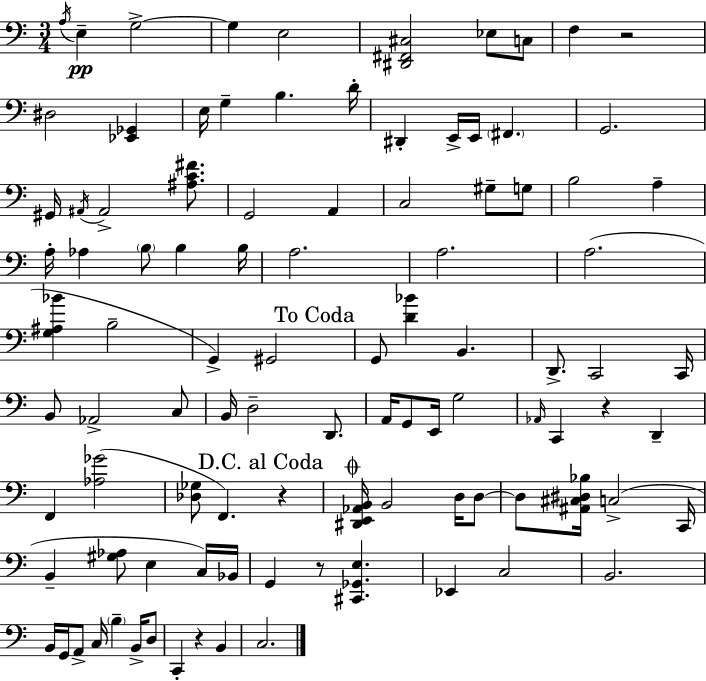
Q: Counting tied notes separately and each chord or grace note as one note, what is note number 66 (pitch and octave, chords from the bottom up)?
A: F2